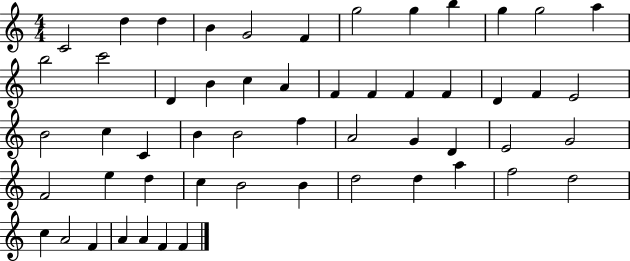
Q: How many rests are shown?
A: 0